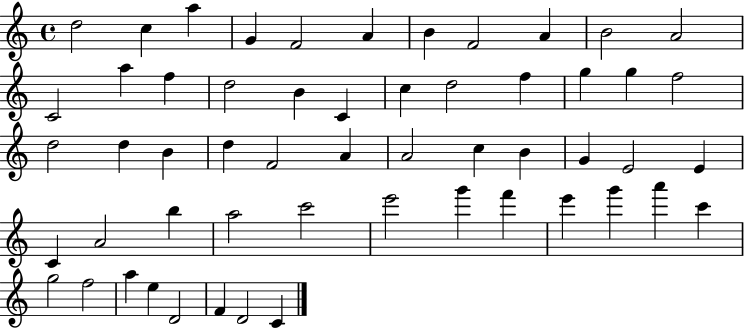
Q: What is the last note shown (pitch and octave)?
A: C4